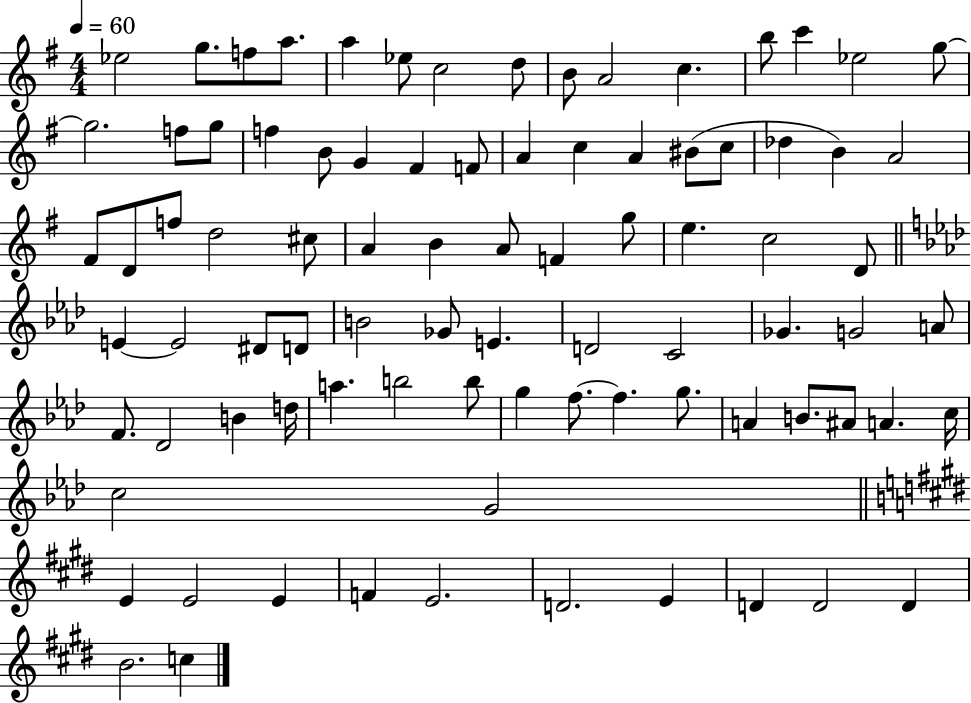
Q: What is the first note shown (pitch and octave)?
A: Eb5